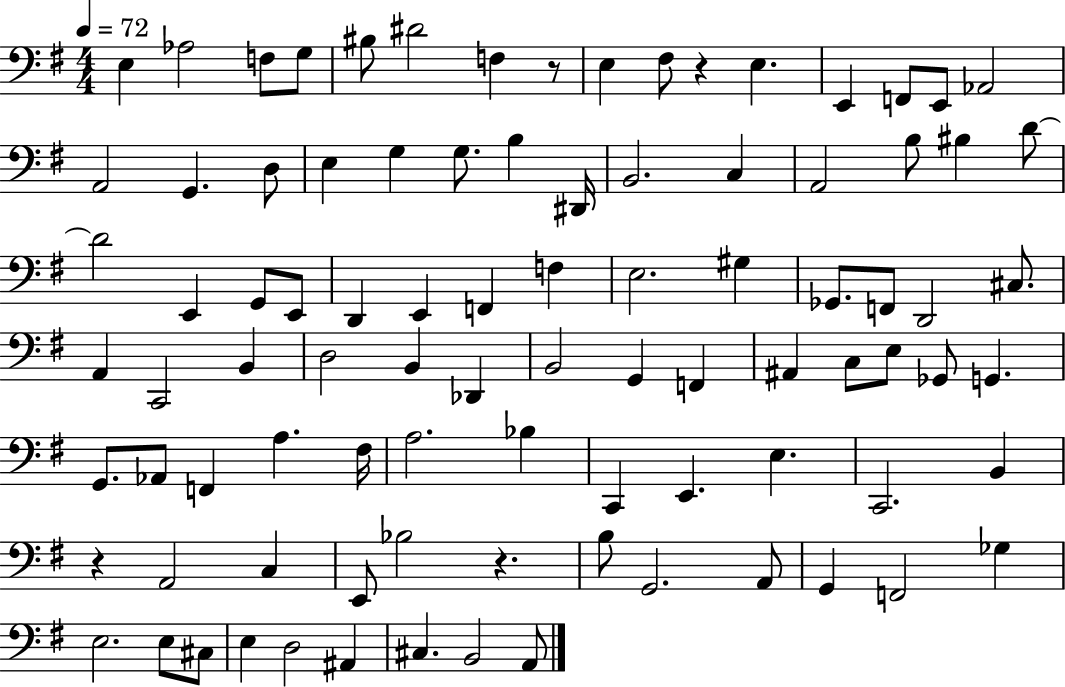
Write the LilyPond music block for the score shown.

{
  \clef bass
  \numericTimeSignature
  \time 4/4
  \key g \major
  \tempo 4 = 72
  e4 aes2 f8 g8 | bis8 dis'2 f4 r8 | e4 fis8 r4 e4. | e,4 f,8 e,8 aes,2 | \break a,2 g,4. d8 | e4 g4 g8. b4 dis,16 | b,2. c4 | a,2 b8 bis4 d'8~ | \break d'2 e,4 g,8 e,8 | d,4 e,4 f,4 f4 | e2. gis4 | ges,8. f,8 d,2 cis8. | \break a,4 c,2 b,4 | d2 b,4 des,4 | b,2 g,4 f,4 | ais,4 c8 e8 ges,8 g,4. | \break g,8. aes,8 f,4 a4. fis16 | a2. bes4 | c,4 e,4. e4. | c,2. b,4 | \break r4 a,2 c4 | e,8 bes2 r4. | b8 g,2. a,8 | g,4 f,2 ges4 | \break e2. e8 cis8 | e4 d2 ais,4 | cis4. b,2 a,8 | \bar "|."
}